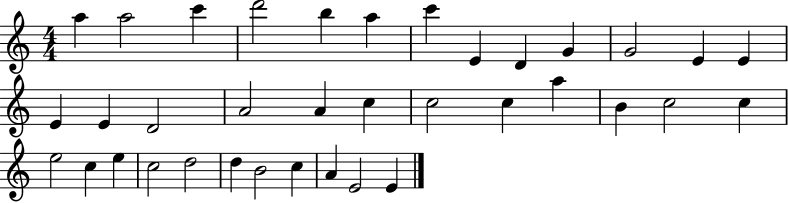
{
  \clef treble
  \numericTimeSignature
  \time 4/4
  \key c \major
  a''4 a''2 c'''4 | d'''2 b''4 a''4 | c'''4 e'4 d'4 g'4 | g'2 e'4 e'4 | \break e'4 e'4 d'2 | a'2 a'4 c''4 | c''2 c''4 a''4 | b'4 c''2 c''4 | \break e''2 c''4 e''4 | c''2 d''2 | d''4 b'2 c''4 | a'4 e'2 e'4 | \break \bar "|."
}